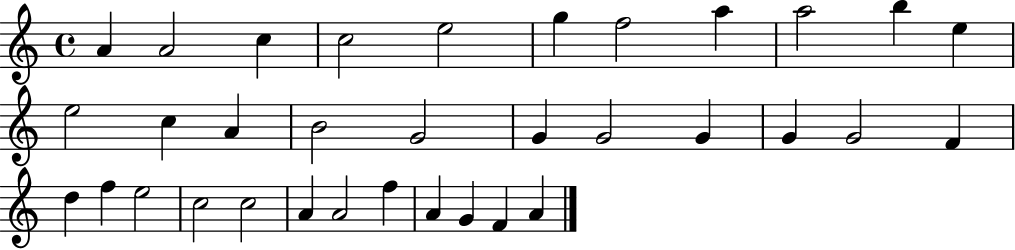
{
  \clef treble
  \time 4/4
  \defaultTimeSignature
  \key c \major
  a'4 a'2 c''4 | c''2 e''2 | g''4 f''2 a''4 | a''2 b''4 e''4 | \break e''2 c''4 a'4 | b'2 g'2 | g'4 g'2 g'4 | g'4 g'2 f'4 | \break d''4 f''4 e''2 | c''2 c''2 | a'4 a'2 f''4 | a'4 g'4 f'4 a'4 | \break \bar "|."
}